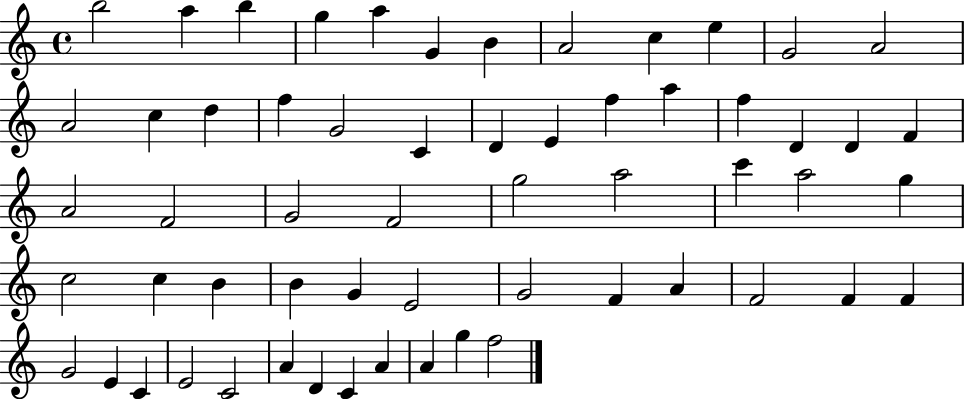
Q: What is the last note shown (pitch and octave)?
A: F5